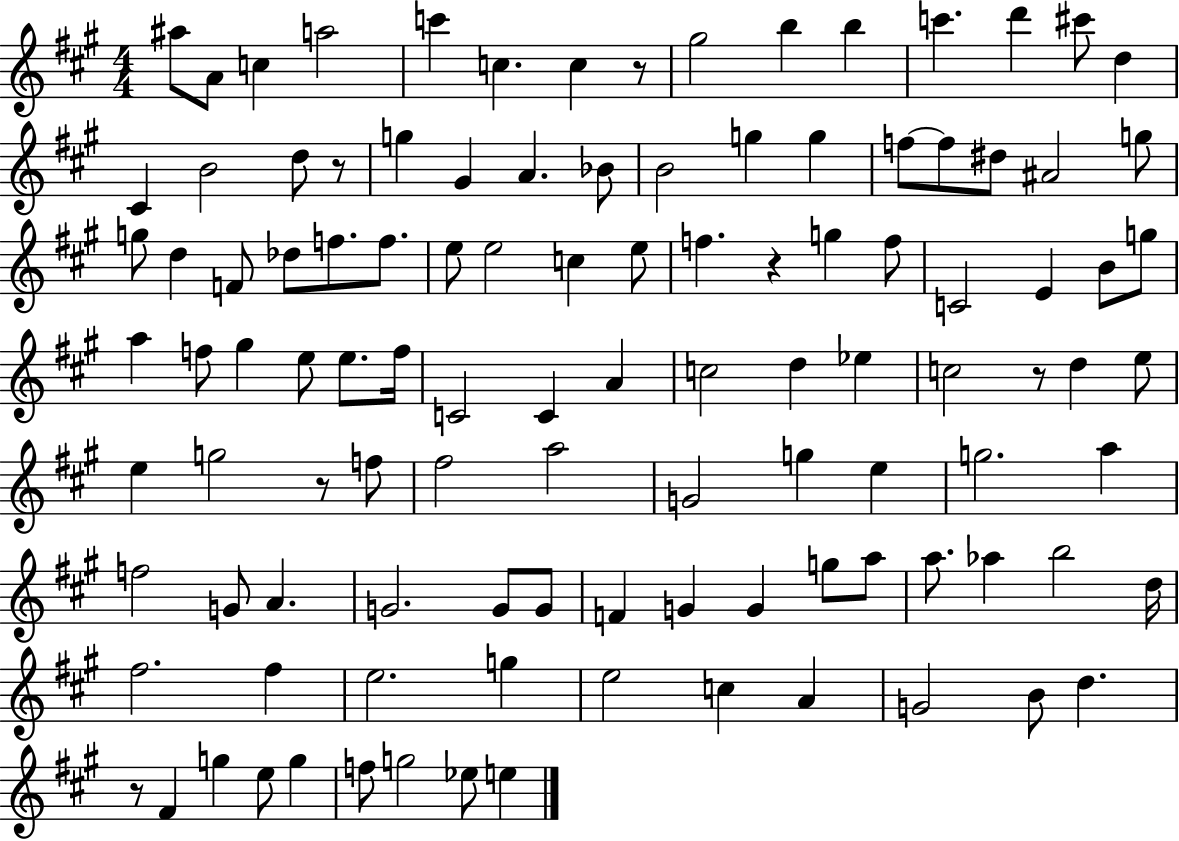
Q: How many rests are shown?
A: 6